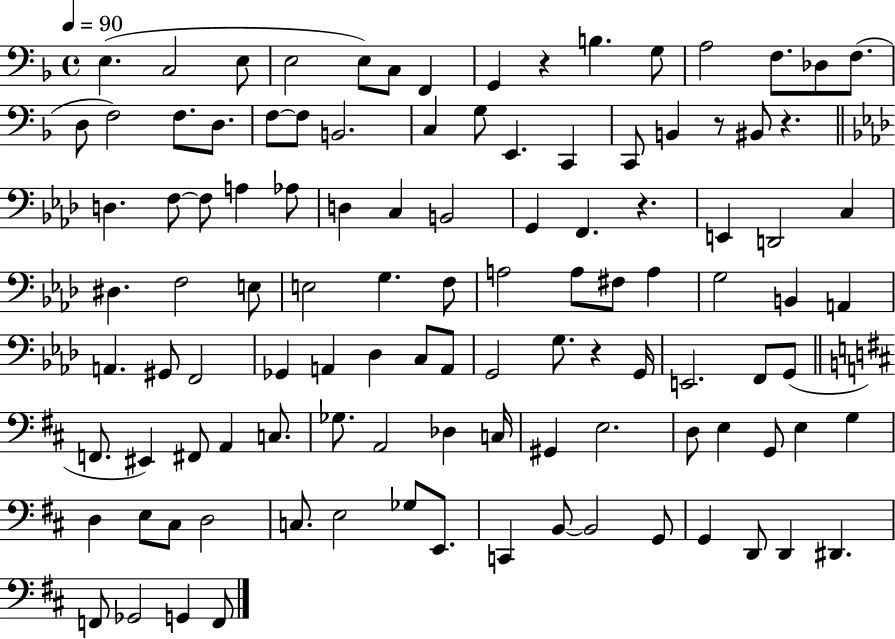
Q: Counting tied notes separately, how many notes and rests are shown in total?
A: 109